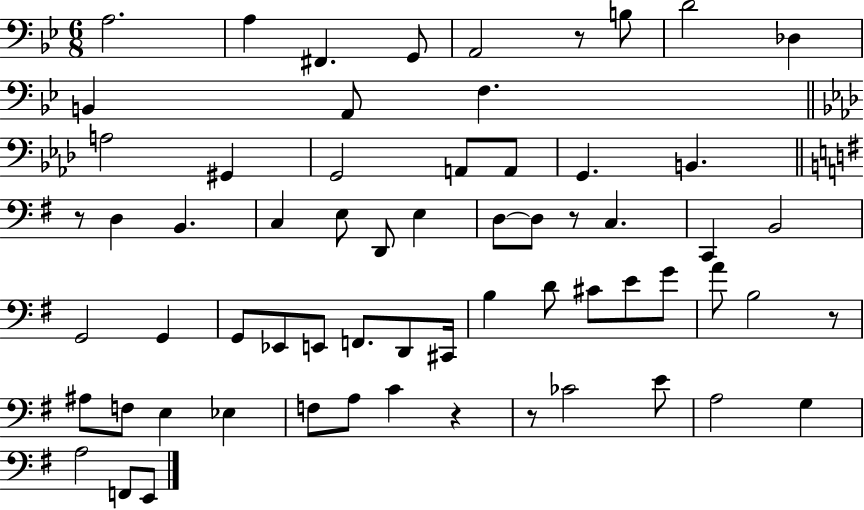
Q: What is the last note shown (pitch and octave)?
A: E2